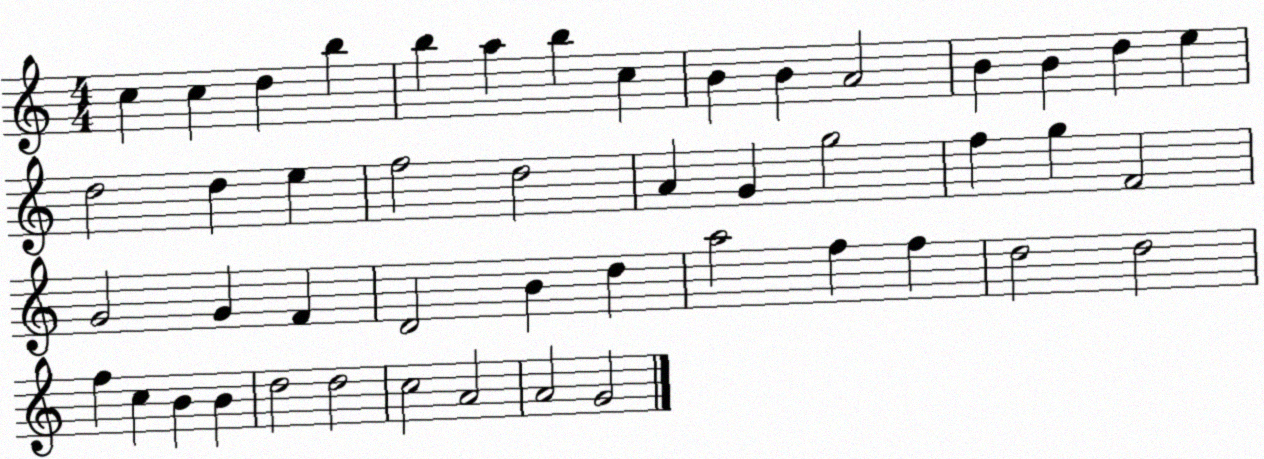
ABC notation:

X:1
T:
M:4/4
L:1/8
K:C
c2 c2 d2 b2 | b2 a2 b2 c2 | B2 B2 A4 | B2 B2 d2 e2 |
d4 d2 e2 | f4 d4 | A2 G2 g4 | f2 g2 F4 |
G4 G2 F2 | D4 B2 d2 | a4 f2 f2 | d4 d4 |
f2 c2 B2 B2 | d4 d4 | c4 A4 | A4 G4 |]